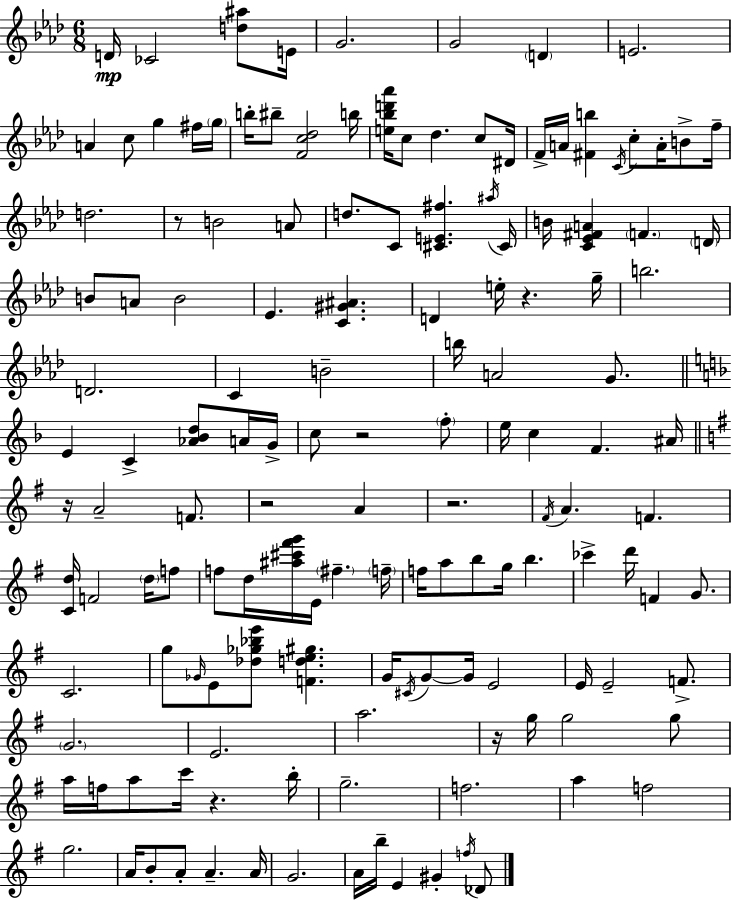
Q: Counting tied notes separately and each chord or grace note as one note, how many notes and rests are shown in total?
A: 143